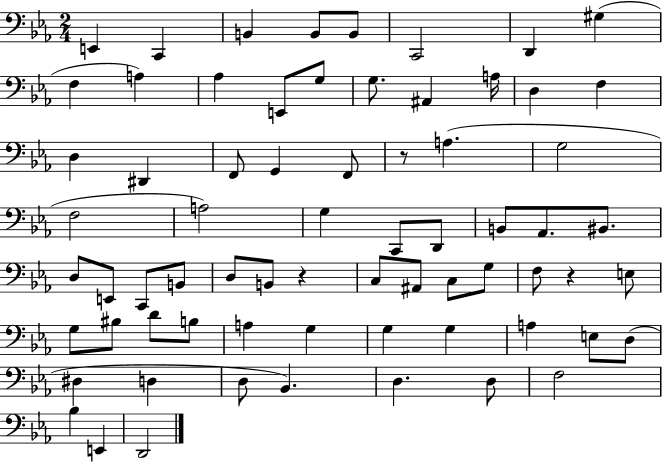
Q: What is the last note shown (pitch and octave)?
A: D2